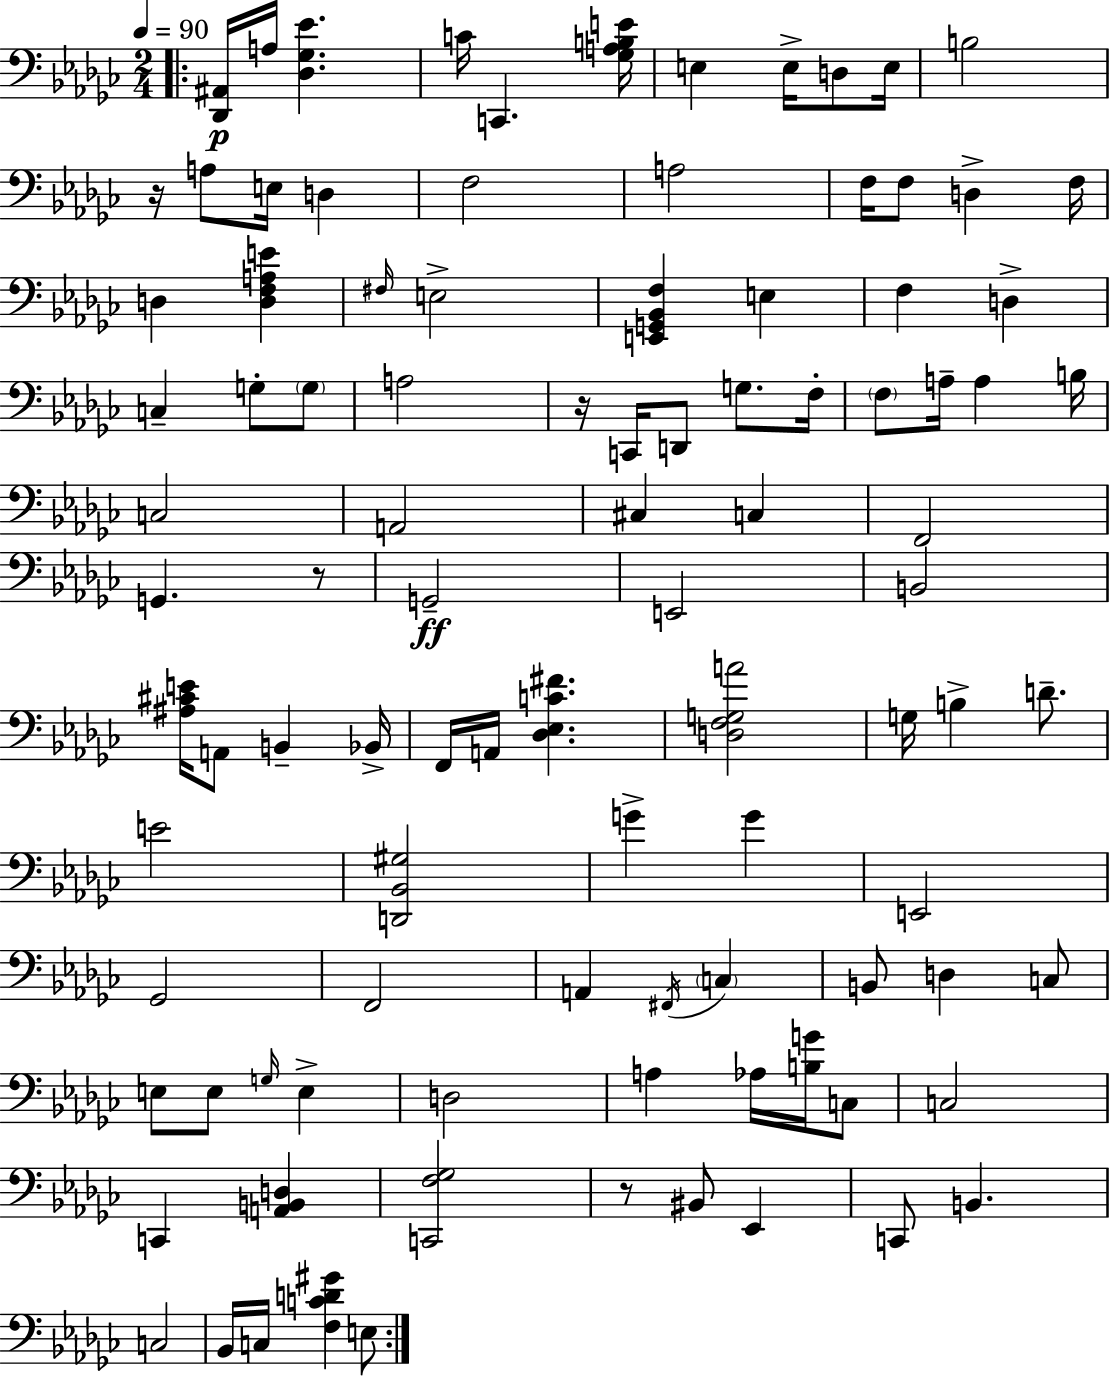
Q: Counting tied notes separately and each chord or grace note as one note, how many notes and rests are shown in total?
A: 99